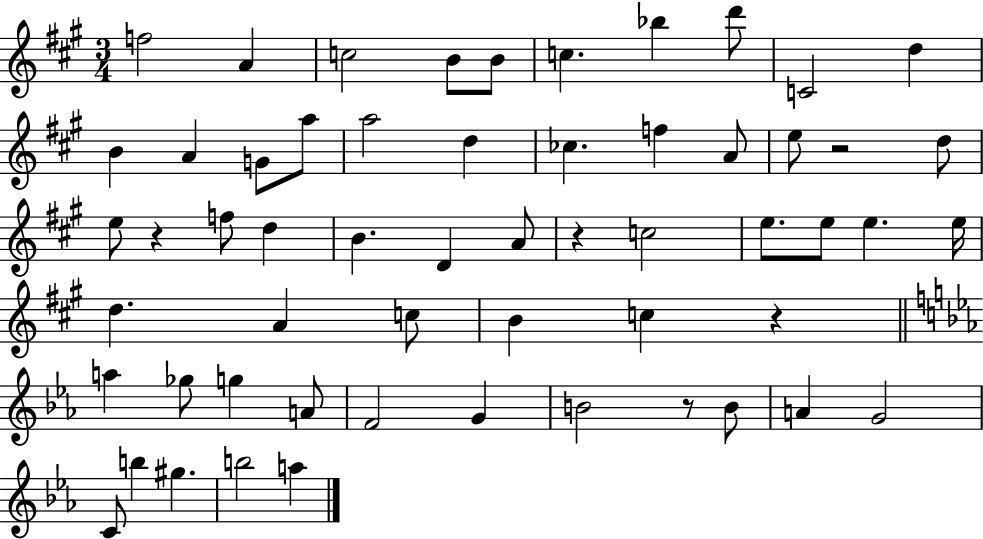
{
  \clef treble
  \numericTimeSignature
  \time 3/4
  \key a \major
  f''2 a'4 | c''2 b'8 b'8 | c''4. bes''4 d'''8 | c'2 d''4 | \break b'4 a'4 g'8 a''8 | a''2 d''4 | ces''4. f''4 a'8 | e''8 r2 d''8 | \break e''8 r4 f''8 d''4 | b'4. d'4 a'8 | r4 c''2 | e''8. e''8 e''4. e''16 | \break d''4. a'4 c''8 | b'4 c''4 r4 | \bar "||" \break \key ees \major a''4 ges''8 g''4 a'8 | f'2 g'4 | b'2 r8 b'8 | a'4 g'2 | \break c'8 b''4 gis''4. | b''2 a''4 | \bar "|."
}